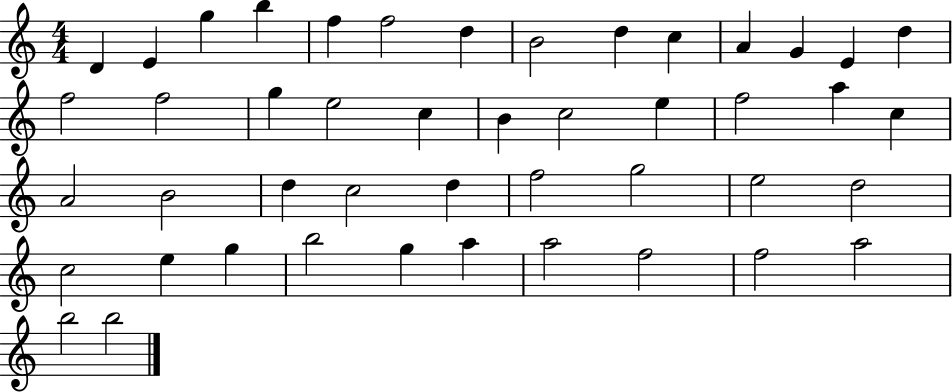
D4/q E4/q G5/q B5/q F5/q F5/h D5/q B4/h D5/q C5/q A4/q G4/q E4/q D5/q F5/h F5/h G5/q E5/h C5/q B4/q C5/h E5/q F5/h A5/q C5/q A4/h B4/h D5/q C5/h D5/q F5/h G5/h E5/h D5/h C5/h E5/q G5/q B5/h G5/q A5/q A5/h F5/h F5/h A5/h B5/h B5/h